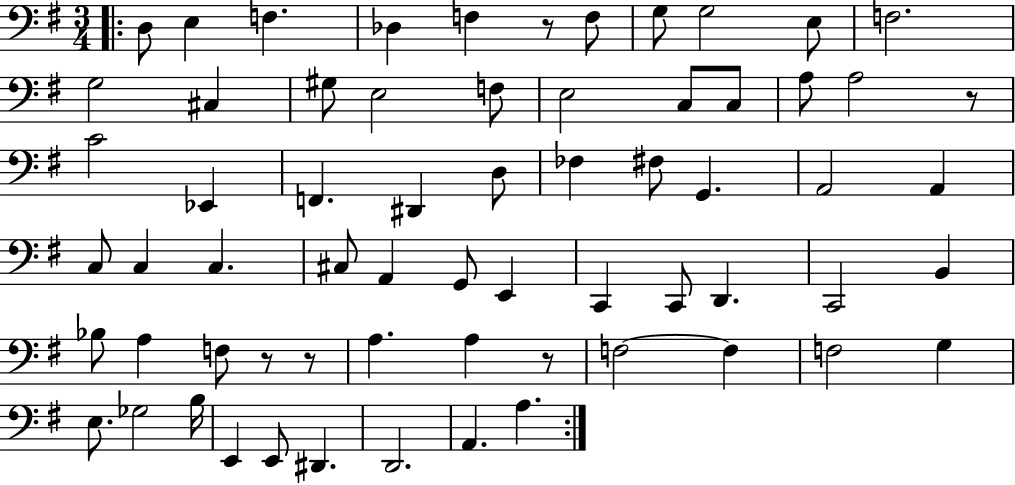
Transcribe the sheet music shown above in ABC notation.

X:1
T:
M:3/4
L:1/8
K:G clef=bass
|: D, E,2 =F,3 | _D,2 =F,2 z =F, | G, G,4 E, | =F,6 |
G,4 ^C,2 | ^G, E,4 =F, | E,4 C, C, | A, A,4 z |
C4 _E,,2 | =F,,3 ^D,,2 =D, | _F,2 ^F, G,,3 | A,,4 A,,2 |
C, C,2 C,3 | ^C, A,,2 G,, E,,2 | C,,2 C,, D,,3 | C,,4 B,,2 |
_B, A,2 =F, z z | A,3 A,2 z | =F,4- =F,2 | =F,4 G,2 |
E,3/2 _G,4 B,/2 | E,,2 E,, ^D,,3 | D,,6 | A,,3 A,3 :|